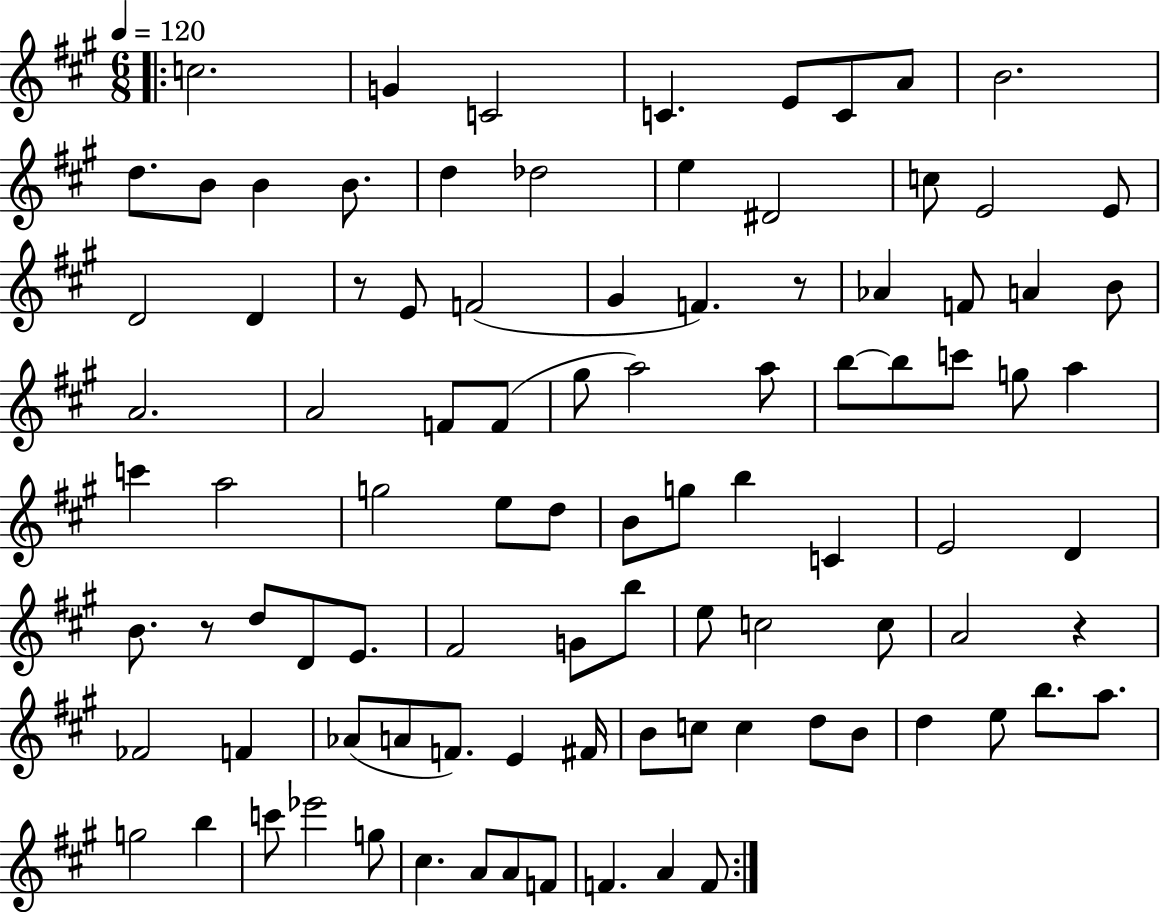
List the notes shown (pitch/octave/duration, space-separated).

C5/h. G4/q C4/h C4/q. E4/e C4/e A4/e B4/h. D5/e. B4/e B4/q B4/e. D5/q Db5/h E5/q D#4/h C5/e E4/h E4/e D4/h D4/q R/e E4/e F4/h G#4/q F4/q. R/e Ab4/q F4/e A4/q B4/e A4/h. A4/h F4/e F4/e G#5/e A5/h A5/e B5/e B5/e C6/e G5/e A5/q C6/q A5/h G5/h E5/e D5/e B4/e G5/e B5/q C4/q E4/h D4/q B4/e. R/e D5/e D4/e E4/e. F#4/h G4/e B5/e E5/e C5/h C5/e A4/h R/q Fb4/h F4/q Ab4/e A4/e F4/e. E4/q F#4/s B4/e C5/e C5/q D5/e B4/e D5/q E5/e B5/e. A5/e. G5/h B5/q C6/e Eb6/h G5/e C#5/q. A4/e A4/e F4/e F4/q. A4/q F4/e